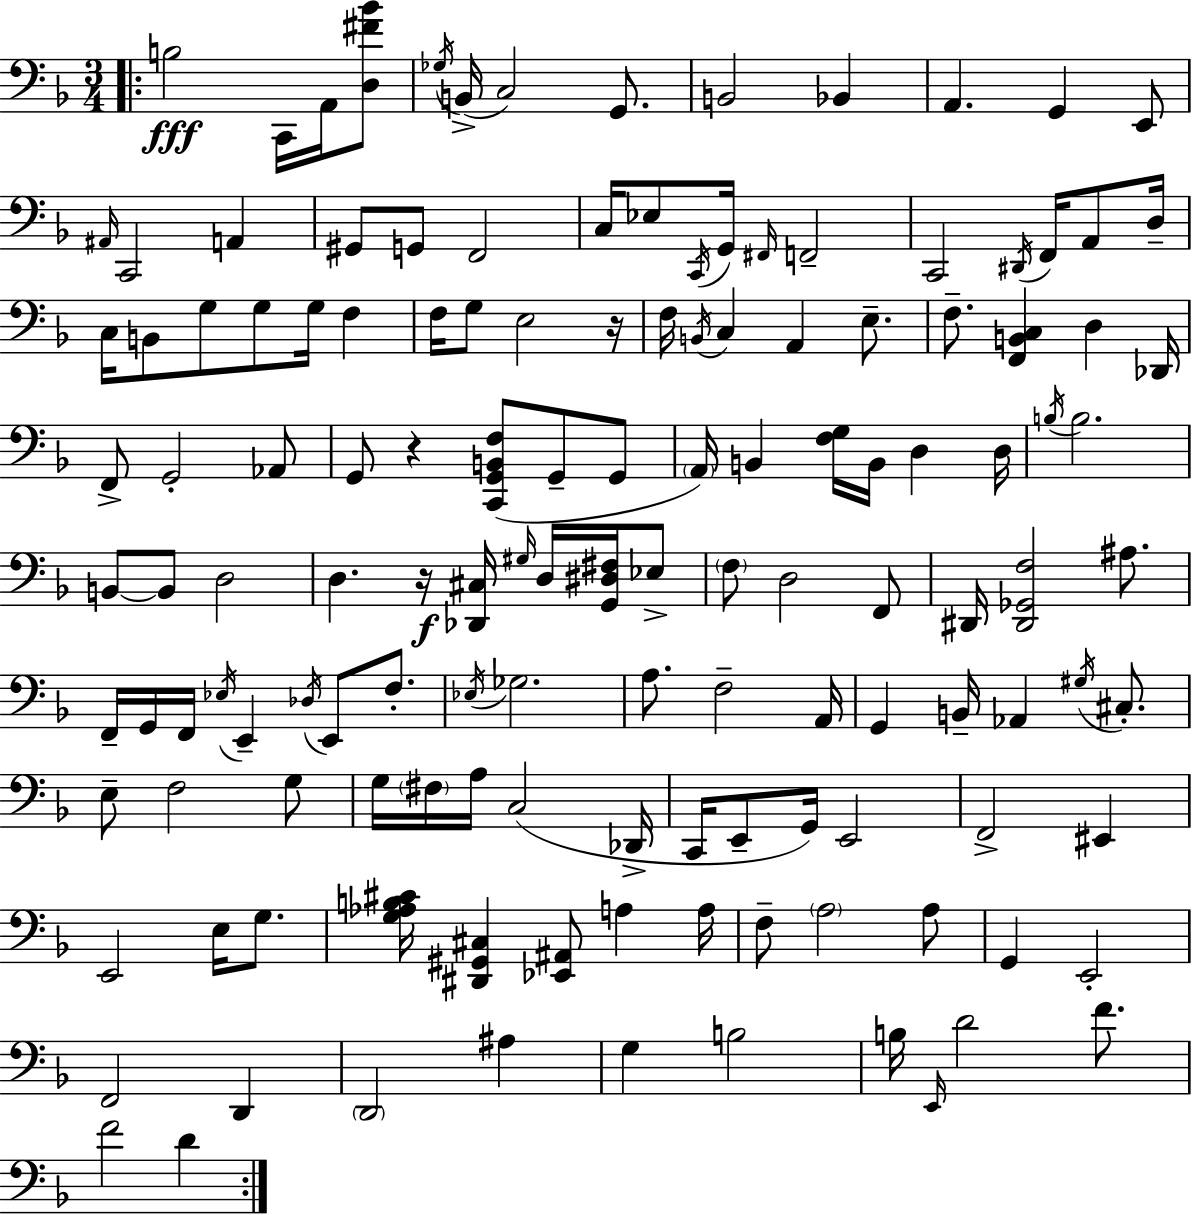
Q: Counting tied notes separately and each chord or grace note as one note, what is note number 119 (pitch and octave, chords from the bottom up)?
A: F3